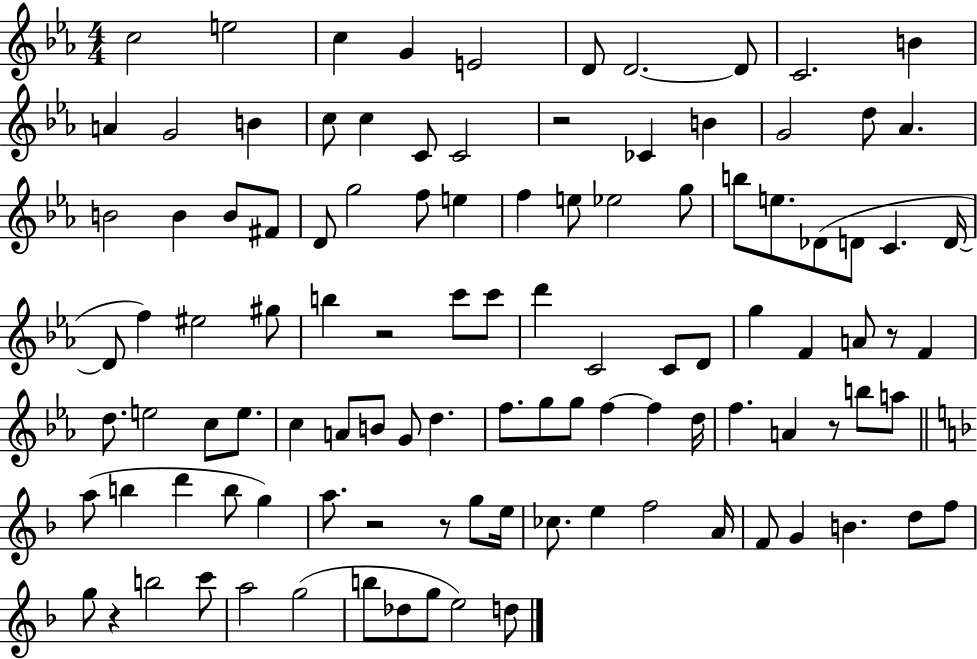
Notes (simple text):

C5/h E5/h C5/q G4/q E4/h D4/e D4/h. D4/e C4/h. B4/q A4/q G4/h B4/q C5/e C5/q C4/e C4/h R/h Cb4/q B4/q G4/h D5/e Ab4/q. B4/h B4/q B4/e F#4/e D4/e G5/h F5/e E5/q F5/q E5/e Eb5/h G5/e B5/e E5/e. Db4/e D4/e C4/q. D4/s D4/e F5/q E#5/h G#5/e B5/q R/h C6/e C6/e D6/q C4/h C4/e D4/e G5/q F4/q A4/e R/e F4/q D5/e. E5/h C5/e E5/e. C5/q A4/e B4/e G4/e D5/q. F5/e. G5/e G5/e F5/q F5/q D5/s F5/q. A4/q R/e B5/e A5/e A5/e B5/q D6/q B5/e G5/q A5/e. R/h R/e G5/e E5/s Cb5/e. E5/q F5/h A4/s F4/e G4/q B4/q. D5/e F5/e G5/e R/q B5/h C6/e A5/h G5/h B5/e Db5/e G5/e E5/h D5/e